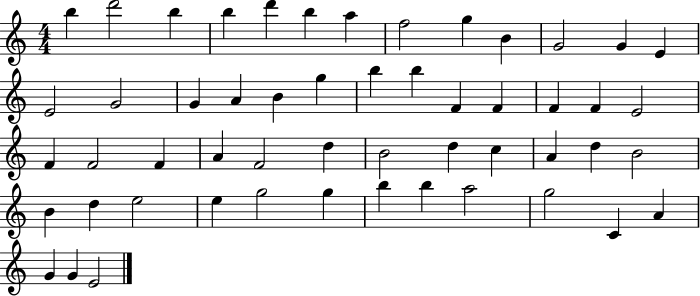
{
  \clef treble
  \numericTimeSignature
  \time 4/4
  \key c \major
  b''4 d'''2 b''4 | b''4 d'''4 b''4 a''4 | f''2 g''4 b'4 | g'2 g'4 e'4 | \break e'2 g'2 | g'4 a'4 b'4 g''4 | b''4 b''4 f'4 f'4 | f'4 f'4 e'2 | \break f'4 f'2 f'4 | a'4 f'2 d''4 | b'2 d''4 c''4 | a'4 d''4 b'2 | \break b'4 d''4 e''2 | e''4 g''2 g''4 | b''4 b''4 a''2 | g''2 c'4 a'4 | \break g'4 g'4 e'2 | \bar "|."
}